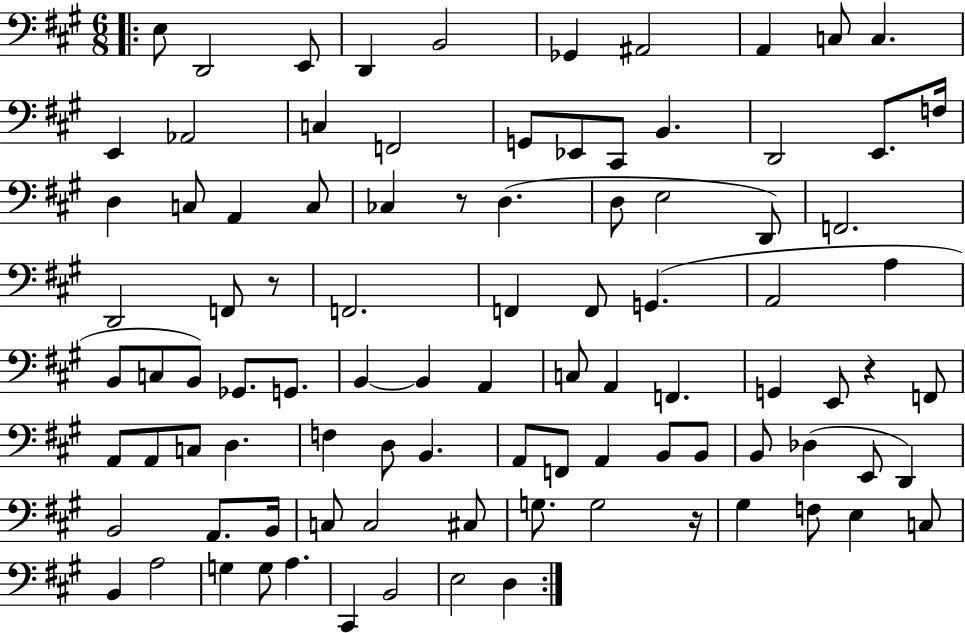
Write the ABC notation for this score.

X:1
T:
M:6/8
L:1/8
K:A clef=bass
|: E, D,,4 E,, | D,,2 B,,4 | _G,,2 ^A,,4 | A,,2 =C, =C,3 |
E,,2 _A,,4 | =C,2 =F,,4 | =G,, _E,, C,, B,,3 | D,,4 E,,3/2 =F,/2 |
D,2 =C, A,,2 =C, | _C,2 z (D,3 | D, E,4 D,,) | =F,,6 |
D,,4 =F,, z | =F,,6 | =F,,2 =F,, (=G,,3 | A,,4 A,2 |
B,, =C, B,,) _G,,3/2 =G,,3/2 | B,,2- B,,2 A,,2 | =C, A,,2 =F,,3 | =G,,2 E,, z2 =F,, |
A,, A,, =C, D,3 | =F,2 D, B,,3 | A,, =F,, A,,2 B,, B,, | B,, (_D,2 E,, =D,,2) |
B,,4 A,,3/2 B,,/2 | =C, =C,4 ^C, | =G,3/2 =G,4 z/2 | G,2 =F, E,2 =C, |
B,,2 A,4 | =G,2 =G, A,3 | C,,2 B,,4 | E,4 D,2 :|